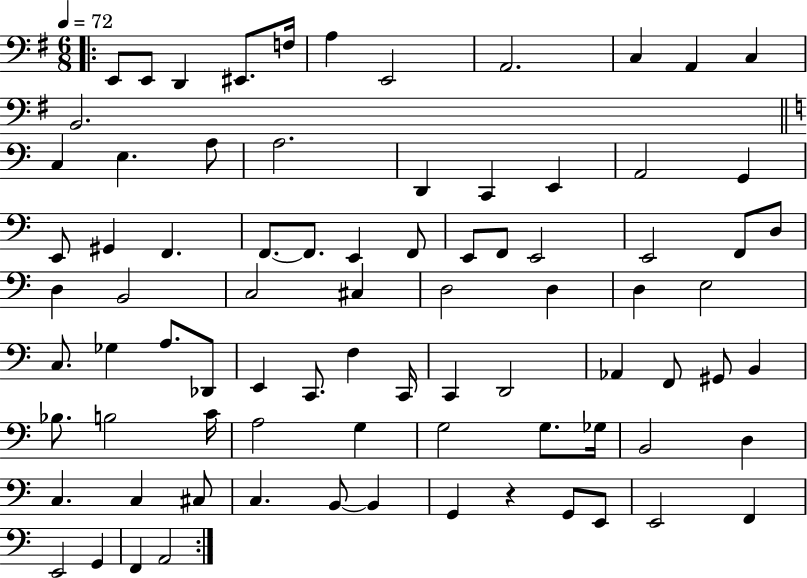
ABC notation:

X:1
T:
M:6/8
L:1/8
Q:1/4=72
K:G clef=bass
|: E,, E,, D,,2 ^E,,3/2 =F,/2 | A,2 E,,4 | A,,6 | C,2 A,,2 C,2 |
B,,6 ||
K:Am clef=bass
C,2 E,3 A, | A,6 | D,,2 C,,2 E,,2 | A,,4 G,,2 |
E,, ^G,,2 F,,3 | F,,3/2- F,,3/2 E,,2 F,, | E,, F,, E,,4 | E,,4 F,, D, |
D,2 B,,4 | C,4 ^C,2 | D,4 D,2 | D,2 E,4 |
C,3/2 _G,2 A,3/2 _D,, | E,,2 C,,3/2 F,2 C,,/2 | C,,2 D,,4 | _A,,2 F,, ^G,, B,,2 |
_B,3/2 =B,4 C/2 | A,4 G,2 | G,4 G,3/2 _G,/2 | B,,4 D,2 |
C,3 C,2 ^C, | C,3 B,,- B,,2 | G,,2 z2 G,, E,, | E,,4 F,,2 |
E,,4 G,,2 | F,,2 A,,4 :|